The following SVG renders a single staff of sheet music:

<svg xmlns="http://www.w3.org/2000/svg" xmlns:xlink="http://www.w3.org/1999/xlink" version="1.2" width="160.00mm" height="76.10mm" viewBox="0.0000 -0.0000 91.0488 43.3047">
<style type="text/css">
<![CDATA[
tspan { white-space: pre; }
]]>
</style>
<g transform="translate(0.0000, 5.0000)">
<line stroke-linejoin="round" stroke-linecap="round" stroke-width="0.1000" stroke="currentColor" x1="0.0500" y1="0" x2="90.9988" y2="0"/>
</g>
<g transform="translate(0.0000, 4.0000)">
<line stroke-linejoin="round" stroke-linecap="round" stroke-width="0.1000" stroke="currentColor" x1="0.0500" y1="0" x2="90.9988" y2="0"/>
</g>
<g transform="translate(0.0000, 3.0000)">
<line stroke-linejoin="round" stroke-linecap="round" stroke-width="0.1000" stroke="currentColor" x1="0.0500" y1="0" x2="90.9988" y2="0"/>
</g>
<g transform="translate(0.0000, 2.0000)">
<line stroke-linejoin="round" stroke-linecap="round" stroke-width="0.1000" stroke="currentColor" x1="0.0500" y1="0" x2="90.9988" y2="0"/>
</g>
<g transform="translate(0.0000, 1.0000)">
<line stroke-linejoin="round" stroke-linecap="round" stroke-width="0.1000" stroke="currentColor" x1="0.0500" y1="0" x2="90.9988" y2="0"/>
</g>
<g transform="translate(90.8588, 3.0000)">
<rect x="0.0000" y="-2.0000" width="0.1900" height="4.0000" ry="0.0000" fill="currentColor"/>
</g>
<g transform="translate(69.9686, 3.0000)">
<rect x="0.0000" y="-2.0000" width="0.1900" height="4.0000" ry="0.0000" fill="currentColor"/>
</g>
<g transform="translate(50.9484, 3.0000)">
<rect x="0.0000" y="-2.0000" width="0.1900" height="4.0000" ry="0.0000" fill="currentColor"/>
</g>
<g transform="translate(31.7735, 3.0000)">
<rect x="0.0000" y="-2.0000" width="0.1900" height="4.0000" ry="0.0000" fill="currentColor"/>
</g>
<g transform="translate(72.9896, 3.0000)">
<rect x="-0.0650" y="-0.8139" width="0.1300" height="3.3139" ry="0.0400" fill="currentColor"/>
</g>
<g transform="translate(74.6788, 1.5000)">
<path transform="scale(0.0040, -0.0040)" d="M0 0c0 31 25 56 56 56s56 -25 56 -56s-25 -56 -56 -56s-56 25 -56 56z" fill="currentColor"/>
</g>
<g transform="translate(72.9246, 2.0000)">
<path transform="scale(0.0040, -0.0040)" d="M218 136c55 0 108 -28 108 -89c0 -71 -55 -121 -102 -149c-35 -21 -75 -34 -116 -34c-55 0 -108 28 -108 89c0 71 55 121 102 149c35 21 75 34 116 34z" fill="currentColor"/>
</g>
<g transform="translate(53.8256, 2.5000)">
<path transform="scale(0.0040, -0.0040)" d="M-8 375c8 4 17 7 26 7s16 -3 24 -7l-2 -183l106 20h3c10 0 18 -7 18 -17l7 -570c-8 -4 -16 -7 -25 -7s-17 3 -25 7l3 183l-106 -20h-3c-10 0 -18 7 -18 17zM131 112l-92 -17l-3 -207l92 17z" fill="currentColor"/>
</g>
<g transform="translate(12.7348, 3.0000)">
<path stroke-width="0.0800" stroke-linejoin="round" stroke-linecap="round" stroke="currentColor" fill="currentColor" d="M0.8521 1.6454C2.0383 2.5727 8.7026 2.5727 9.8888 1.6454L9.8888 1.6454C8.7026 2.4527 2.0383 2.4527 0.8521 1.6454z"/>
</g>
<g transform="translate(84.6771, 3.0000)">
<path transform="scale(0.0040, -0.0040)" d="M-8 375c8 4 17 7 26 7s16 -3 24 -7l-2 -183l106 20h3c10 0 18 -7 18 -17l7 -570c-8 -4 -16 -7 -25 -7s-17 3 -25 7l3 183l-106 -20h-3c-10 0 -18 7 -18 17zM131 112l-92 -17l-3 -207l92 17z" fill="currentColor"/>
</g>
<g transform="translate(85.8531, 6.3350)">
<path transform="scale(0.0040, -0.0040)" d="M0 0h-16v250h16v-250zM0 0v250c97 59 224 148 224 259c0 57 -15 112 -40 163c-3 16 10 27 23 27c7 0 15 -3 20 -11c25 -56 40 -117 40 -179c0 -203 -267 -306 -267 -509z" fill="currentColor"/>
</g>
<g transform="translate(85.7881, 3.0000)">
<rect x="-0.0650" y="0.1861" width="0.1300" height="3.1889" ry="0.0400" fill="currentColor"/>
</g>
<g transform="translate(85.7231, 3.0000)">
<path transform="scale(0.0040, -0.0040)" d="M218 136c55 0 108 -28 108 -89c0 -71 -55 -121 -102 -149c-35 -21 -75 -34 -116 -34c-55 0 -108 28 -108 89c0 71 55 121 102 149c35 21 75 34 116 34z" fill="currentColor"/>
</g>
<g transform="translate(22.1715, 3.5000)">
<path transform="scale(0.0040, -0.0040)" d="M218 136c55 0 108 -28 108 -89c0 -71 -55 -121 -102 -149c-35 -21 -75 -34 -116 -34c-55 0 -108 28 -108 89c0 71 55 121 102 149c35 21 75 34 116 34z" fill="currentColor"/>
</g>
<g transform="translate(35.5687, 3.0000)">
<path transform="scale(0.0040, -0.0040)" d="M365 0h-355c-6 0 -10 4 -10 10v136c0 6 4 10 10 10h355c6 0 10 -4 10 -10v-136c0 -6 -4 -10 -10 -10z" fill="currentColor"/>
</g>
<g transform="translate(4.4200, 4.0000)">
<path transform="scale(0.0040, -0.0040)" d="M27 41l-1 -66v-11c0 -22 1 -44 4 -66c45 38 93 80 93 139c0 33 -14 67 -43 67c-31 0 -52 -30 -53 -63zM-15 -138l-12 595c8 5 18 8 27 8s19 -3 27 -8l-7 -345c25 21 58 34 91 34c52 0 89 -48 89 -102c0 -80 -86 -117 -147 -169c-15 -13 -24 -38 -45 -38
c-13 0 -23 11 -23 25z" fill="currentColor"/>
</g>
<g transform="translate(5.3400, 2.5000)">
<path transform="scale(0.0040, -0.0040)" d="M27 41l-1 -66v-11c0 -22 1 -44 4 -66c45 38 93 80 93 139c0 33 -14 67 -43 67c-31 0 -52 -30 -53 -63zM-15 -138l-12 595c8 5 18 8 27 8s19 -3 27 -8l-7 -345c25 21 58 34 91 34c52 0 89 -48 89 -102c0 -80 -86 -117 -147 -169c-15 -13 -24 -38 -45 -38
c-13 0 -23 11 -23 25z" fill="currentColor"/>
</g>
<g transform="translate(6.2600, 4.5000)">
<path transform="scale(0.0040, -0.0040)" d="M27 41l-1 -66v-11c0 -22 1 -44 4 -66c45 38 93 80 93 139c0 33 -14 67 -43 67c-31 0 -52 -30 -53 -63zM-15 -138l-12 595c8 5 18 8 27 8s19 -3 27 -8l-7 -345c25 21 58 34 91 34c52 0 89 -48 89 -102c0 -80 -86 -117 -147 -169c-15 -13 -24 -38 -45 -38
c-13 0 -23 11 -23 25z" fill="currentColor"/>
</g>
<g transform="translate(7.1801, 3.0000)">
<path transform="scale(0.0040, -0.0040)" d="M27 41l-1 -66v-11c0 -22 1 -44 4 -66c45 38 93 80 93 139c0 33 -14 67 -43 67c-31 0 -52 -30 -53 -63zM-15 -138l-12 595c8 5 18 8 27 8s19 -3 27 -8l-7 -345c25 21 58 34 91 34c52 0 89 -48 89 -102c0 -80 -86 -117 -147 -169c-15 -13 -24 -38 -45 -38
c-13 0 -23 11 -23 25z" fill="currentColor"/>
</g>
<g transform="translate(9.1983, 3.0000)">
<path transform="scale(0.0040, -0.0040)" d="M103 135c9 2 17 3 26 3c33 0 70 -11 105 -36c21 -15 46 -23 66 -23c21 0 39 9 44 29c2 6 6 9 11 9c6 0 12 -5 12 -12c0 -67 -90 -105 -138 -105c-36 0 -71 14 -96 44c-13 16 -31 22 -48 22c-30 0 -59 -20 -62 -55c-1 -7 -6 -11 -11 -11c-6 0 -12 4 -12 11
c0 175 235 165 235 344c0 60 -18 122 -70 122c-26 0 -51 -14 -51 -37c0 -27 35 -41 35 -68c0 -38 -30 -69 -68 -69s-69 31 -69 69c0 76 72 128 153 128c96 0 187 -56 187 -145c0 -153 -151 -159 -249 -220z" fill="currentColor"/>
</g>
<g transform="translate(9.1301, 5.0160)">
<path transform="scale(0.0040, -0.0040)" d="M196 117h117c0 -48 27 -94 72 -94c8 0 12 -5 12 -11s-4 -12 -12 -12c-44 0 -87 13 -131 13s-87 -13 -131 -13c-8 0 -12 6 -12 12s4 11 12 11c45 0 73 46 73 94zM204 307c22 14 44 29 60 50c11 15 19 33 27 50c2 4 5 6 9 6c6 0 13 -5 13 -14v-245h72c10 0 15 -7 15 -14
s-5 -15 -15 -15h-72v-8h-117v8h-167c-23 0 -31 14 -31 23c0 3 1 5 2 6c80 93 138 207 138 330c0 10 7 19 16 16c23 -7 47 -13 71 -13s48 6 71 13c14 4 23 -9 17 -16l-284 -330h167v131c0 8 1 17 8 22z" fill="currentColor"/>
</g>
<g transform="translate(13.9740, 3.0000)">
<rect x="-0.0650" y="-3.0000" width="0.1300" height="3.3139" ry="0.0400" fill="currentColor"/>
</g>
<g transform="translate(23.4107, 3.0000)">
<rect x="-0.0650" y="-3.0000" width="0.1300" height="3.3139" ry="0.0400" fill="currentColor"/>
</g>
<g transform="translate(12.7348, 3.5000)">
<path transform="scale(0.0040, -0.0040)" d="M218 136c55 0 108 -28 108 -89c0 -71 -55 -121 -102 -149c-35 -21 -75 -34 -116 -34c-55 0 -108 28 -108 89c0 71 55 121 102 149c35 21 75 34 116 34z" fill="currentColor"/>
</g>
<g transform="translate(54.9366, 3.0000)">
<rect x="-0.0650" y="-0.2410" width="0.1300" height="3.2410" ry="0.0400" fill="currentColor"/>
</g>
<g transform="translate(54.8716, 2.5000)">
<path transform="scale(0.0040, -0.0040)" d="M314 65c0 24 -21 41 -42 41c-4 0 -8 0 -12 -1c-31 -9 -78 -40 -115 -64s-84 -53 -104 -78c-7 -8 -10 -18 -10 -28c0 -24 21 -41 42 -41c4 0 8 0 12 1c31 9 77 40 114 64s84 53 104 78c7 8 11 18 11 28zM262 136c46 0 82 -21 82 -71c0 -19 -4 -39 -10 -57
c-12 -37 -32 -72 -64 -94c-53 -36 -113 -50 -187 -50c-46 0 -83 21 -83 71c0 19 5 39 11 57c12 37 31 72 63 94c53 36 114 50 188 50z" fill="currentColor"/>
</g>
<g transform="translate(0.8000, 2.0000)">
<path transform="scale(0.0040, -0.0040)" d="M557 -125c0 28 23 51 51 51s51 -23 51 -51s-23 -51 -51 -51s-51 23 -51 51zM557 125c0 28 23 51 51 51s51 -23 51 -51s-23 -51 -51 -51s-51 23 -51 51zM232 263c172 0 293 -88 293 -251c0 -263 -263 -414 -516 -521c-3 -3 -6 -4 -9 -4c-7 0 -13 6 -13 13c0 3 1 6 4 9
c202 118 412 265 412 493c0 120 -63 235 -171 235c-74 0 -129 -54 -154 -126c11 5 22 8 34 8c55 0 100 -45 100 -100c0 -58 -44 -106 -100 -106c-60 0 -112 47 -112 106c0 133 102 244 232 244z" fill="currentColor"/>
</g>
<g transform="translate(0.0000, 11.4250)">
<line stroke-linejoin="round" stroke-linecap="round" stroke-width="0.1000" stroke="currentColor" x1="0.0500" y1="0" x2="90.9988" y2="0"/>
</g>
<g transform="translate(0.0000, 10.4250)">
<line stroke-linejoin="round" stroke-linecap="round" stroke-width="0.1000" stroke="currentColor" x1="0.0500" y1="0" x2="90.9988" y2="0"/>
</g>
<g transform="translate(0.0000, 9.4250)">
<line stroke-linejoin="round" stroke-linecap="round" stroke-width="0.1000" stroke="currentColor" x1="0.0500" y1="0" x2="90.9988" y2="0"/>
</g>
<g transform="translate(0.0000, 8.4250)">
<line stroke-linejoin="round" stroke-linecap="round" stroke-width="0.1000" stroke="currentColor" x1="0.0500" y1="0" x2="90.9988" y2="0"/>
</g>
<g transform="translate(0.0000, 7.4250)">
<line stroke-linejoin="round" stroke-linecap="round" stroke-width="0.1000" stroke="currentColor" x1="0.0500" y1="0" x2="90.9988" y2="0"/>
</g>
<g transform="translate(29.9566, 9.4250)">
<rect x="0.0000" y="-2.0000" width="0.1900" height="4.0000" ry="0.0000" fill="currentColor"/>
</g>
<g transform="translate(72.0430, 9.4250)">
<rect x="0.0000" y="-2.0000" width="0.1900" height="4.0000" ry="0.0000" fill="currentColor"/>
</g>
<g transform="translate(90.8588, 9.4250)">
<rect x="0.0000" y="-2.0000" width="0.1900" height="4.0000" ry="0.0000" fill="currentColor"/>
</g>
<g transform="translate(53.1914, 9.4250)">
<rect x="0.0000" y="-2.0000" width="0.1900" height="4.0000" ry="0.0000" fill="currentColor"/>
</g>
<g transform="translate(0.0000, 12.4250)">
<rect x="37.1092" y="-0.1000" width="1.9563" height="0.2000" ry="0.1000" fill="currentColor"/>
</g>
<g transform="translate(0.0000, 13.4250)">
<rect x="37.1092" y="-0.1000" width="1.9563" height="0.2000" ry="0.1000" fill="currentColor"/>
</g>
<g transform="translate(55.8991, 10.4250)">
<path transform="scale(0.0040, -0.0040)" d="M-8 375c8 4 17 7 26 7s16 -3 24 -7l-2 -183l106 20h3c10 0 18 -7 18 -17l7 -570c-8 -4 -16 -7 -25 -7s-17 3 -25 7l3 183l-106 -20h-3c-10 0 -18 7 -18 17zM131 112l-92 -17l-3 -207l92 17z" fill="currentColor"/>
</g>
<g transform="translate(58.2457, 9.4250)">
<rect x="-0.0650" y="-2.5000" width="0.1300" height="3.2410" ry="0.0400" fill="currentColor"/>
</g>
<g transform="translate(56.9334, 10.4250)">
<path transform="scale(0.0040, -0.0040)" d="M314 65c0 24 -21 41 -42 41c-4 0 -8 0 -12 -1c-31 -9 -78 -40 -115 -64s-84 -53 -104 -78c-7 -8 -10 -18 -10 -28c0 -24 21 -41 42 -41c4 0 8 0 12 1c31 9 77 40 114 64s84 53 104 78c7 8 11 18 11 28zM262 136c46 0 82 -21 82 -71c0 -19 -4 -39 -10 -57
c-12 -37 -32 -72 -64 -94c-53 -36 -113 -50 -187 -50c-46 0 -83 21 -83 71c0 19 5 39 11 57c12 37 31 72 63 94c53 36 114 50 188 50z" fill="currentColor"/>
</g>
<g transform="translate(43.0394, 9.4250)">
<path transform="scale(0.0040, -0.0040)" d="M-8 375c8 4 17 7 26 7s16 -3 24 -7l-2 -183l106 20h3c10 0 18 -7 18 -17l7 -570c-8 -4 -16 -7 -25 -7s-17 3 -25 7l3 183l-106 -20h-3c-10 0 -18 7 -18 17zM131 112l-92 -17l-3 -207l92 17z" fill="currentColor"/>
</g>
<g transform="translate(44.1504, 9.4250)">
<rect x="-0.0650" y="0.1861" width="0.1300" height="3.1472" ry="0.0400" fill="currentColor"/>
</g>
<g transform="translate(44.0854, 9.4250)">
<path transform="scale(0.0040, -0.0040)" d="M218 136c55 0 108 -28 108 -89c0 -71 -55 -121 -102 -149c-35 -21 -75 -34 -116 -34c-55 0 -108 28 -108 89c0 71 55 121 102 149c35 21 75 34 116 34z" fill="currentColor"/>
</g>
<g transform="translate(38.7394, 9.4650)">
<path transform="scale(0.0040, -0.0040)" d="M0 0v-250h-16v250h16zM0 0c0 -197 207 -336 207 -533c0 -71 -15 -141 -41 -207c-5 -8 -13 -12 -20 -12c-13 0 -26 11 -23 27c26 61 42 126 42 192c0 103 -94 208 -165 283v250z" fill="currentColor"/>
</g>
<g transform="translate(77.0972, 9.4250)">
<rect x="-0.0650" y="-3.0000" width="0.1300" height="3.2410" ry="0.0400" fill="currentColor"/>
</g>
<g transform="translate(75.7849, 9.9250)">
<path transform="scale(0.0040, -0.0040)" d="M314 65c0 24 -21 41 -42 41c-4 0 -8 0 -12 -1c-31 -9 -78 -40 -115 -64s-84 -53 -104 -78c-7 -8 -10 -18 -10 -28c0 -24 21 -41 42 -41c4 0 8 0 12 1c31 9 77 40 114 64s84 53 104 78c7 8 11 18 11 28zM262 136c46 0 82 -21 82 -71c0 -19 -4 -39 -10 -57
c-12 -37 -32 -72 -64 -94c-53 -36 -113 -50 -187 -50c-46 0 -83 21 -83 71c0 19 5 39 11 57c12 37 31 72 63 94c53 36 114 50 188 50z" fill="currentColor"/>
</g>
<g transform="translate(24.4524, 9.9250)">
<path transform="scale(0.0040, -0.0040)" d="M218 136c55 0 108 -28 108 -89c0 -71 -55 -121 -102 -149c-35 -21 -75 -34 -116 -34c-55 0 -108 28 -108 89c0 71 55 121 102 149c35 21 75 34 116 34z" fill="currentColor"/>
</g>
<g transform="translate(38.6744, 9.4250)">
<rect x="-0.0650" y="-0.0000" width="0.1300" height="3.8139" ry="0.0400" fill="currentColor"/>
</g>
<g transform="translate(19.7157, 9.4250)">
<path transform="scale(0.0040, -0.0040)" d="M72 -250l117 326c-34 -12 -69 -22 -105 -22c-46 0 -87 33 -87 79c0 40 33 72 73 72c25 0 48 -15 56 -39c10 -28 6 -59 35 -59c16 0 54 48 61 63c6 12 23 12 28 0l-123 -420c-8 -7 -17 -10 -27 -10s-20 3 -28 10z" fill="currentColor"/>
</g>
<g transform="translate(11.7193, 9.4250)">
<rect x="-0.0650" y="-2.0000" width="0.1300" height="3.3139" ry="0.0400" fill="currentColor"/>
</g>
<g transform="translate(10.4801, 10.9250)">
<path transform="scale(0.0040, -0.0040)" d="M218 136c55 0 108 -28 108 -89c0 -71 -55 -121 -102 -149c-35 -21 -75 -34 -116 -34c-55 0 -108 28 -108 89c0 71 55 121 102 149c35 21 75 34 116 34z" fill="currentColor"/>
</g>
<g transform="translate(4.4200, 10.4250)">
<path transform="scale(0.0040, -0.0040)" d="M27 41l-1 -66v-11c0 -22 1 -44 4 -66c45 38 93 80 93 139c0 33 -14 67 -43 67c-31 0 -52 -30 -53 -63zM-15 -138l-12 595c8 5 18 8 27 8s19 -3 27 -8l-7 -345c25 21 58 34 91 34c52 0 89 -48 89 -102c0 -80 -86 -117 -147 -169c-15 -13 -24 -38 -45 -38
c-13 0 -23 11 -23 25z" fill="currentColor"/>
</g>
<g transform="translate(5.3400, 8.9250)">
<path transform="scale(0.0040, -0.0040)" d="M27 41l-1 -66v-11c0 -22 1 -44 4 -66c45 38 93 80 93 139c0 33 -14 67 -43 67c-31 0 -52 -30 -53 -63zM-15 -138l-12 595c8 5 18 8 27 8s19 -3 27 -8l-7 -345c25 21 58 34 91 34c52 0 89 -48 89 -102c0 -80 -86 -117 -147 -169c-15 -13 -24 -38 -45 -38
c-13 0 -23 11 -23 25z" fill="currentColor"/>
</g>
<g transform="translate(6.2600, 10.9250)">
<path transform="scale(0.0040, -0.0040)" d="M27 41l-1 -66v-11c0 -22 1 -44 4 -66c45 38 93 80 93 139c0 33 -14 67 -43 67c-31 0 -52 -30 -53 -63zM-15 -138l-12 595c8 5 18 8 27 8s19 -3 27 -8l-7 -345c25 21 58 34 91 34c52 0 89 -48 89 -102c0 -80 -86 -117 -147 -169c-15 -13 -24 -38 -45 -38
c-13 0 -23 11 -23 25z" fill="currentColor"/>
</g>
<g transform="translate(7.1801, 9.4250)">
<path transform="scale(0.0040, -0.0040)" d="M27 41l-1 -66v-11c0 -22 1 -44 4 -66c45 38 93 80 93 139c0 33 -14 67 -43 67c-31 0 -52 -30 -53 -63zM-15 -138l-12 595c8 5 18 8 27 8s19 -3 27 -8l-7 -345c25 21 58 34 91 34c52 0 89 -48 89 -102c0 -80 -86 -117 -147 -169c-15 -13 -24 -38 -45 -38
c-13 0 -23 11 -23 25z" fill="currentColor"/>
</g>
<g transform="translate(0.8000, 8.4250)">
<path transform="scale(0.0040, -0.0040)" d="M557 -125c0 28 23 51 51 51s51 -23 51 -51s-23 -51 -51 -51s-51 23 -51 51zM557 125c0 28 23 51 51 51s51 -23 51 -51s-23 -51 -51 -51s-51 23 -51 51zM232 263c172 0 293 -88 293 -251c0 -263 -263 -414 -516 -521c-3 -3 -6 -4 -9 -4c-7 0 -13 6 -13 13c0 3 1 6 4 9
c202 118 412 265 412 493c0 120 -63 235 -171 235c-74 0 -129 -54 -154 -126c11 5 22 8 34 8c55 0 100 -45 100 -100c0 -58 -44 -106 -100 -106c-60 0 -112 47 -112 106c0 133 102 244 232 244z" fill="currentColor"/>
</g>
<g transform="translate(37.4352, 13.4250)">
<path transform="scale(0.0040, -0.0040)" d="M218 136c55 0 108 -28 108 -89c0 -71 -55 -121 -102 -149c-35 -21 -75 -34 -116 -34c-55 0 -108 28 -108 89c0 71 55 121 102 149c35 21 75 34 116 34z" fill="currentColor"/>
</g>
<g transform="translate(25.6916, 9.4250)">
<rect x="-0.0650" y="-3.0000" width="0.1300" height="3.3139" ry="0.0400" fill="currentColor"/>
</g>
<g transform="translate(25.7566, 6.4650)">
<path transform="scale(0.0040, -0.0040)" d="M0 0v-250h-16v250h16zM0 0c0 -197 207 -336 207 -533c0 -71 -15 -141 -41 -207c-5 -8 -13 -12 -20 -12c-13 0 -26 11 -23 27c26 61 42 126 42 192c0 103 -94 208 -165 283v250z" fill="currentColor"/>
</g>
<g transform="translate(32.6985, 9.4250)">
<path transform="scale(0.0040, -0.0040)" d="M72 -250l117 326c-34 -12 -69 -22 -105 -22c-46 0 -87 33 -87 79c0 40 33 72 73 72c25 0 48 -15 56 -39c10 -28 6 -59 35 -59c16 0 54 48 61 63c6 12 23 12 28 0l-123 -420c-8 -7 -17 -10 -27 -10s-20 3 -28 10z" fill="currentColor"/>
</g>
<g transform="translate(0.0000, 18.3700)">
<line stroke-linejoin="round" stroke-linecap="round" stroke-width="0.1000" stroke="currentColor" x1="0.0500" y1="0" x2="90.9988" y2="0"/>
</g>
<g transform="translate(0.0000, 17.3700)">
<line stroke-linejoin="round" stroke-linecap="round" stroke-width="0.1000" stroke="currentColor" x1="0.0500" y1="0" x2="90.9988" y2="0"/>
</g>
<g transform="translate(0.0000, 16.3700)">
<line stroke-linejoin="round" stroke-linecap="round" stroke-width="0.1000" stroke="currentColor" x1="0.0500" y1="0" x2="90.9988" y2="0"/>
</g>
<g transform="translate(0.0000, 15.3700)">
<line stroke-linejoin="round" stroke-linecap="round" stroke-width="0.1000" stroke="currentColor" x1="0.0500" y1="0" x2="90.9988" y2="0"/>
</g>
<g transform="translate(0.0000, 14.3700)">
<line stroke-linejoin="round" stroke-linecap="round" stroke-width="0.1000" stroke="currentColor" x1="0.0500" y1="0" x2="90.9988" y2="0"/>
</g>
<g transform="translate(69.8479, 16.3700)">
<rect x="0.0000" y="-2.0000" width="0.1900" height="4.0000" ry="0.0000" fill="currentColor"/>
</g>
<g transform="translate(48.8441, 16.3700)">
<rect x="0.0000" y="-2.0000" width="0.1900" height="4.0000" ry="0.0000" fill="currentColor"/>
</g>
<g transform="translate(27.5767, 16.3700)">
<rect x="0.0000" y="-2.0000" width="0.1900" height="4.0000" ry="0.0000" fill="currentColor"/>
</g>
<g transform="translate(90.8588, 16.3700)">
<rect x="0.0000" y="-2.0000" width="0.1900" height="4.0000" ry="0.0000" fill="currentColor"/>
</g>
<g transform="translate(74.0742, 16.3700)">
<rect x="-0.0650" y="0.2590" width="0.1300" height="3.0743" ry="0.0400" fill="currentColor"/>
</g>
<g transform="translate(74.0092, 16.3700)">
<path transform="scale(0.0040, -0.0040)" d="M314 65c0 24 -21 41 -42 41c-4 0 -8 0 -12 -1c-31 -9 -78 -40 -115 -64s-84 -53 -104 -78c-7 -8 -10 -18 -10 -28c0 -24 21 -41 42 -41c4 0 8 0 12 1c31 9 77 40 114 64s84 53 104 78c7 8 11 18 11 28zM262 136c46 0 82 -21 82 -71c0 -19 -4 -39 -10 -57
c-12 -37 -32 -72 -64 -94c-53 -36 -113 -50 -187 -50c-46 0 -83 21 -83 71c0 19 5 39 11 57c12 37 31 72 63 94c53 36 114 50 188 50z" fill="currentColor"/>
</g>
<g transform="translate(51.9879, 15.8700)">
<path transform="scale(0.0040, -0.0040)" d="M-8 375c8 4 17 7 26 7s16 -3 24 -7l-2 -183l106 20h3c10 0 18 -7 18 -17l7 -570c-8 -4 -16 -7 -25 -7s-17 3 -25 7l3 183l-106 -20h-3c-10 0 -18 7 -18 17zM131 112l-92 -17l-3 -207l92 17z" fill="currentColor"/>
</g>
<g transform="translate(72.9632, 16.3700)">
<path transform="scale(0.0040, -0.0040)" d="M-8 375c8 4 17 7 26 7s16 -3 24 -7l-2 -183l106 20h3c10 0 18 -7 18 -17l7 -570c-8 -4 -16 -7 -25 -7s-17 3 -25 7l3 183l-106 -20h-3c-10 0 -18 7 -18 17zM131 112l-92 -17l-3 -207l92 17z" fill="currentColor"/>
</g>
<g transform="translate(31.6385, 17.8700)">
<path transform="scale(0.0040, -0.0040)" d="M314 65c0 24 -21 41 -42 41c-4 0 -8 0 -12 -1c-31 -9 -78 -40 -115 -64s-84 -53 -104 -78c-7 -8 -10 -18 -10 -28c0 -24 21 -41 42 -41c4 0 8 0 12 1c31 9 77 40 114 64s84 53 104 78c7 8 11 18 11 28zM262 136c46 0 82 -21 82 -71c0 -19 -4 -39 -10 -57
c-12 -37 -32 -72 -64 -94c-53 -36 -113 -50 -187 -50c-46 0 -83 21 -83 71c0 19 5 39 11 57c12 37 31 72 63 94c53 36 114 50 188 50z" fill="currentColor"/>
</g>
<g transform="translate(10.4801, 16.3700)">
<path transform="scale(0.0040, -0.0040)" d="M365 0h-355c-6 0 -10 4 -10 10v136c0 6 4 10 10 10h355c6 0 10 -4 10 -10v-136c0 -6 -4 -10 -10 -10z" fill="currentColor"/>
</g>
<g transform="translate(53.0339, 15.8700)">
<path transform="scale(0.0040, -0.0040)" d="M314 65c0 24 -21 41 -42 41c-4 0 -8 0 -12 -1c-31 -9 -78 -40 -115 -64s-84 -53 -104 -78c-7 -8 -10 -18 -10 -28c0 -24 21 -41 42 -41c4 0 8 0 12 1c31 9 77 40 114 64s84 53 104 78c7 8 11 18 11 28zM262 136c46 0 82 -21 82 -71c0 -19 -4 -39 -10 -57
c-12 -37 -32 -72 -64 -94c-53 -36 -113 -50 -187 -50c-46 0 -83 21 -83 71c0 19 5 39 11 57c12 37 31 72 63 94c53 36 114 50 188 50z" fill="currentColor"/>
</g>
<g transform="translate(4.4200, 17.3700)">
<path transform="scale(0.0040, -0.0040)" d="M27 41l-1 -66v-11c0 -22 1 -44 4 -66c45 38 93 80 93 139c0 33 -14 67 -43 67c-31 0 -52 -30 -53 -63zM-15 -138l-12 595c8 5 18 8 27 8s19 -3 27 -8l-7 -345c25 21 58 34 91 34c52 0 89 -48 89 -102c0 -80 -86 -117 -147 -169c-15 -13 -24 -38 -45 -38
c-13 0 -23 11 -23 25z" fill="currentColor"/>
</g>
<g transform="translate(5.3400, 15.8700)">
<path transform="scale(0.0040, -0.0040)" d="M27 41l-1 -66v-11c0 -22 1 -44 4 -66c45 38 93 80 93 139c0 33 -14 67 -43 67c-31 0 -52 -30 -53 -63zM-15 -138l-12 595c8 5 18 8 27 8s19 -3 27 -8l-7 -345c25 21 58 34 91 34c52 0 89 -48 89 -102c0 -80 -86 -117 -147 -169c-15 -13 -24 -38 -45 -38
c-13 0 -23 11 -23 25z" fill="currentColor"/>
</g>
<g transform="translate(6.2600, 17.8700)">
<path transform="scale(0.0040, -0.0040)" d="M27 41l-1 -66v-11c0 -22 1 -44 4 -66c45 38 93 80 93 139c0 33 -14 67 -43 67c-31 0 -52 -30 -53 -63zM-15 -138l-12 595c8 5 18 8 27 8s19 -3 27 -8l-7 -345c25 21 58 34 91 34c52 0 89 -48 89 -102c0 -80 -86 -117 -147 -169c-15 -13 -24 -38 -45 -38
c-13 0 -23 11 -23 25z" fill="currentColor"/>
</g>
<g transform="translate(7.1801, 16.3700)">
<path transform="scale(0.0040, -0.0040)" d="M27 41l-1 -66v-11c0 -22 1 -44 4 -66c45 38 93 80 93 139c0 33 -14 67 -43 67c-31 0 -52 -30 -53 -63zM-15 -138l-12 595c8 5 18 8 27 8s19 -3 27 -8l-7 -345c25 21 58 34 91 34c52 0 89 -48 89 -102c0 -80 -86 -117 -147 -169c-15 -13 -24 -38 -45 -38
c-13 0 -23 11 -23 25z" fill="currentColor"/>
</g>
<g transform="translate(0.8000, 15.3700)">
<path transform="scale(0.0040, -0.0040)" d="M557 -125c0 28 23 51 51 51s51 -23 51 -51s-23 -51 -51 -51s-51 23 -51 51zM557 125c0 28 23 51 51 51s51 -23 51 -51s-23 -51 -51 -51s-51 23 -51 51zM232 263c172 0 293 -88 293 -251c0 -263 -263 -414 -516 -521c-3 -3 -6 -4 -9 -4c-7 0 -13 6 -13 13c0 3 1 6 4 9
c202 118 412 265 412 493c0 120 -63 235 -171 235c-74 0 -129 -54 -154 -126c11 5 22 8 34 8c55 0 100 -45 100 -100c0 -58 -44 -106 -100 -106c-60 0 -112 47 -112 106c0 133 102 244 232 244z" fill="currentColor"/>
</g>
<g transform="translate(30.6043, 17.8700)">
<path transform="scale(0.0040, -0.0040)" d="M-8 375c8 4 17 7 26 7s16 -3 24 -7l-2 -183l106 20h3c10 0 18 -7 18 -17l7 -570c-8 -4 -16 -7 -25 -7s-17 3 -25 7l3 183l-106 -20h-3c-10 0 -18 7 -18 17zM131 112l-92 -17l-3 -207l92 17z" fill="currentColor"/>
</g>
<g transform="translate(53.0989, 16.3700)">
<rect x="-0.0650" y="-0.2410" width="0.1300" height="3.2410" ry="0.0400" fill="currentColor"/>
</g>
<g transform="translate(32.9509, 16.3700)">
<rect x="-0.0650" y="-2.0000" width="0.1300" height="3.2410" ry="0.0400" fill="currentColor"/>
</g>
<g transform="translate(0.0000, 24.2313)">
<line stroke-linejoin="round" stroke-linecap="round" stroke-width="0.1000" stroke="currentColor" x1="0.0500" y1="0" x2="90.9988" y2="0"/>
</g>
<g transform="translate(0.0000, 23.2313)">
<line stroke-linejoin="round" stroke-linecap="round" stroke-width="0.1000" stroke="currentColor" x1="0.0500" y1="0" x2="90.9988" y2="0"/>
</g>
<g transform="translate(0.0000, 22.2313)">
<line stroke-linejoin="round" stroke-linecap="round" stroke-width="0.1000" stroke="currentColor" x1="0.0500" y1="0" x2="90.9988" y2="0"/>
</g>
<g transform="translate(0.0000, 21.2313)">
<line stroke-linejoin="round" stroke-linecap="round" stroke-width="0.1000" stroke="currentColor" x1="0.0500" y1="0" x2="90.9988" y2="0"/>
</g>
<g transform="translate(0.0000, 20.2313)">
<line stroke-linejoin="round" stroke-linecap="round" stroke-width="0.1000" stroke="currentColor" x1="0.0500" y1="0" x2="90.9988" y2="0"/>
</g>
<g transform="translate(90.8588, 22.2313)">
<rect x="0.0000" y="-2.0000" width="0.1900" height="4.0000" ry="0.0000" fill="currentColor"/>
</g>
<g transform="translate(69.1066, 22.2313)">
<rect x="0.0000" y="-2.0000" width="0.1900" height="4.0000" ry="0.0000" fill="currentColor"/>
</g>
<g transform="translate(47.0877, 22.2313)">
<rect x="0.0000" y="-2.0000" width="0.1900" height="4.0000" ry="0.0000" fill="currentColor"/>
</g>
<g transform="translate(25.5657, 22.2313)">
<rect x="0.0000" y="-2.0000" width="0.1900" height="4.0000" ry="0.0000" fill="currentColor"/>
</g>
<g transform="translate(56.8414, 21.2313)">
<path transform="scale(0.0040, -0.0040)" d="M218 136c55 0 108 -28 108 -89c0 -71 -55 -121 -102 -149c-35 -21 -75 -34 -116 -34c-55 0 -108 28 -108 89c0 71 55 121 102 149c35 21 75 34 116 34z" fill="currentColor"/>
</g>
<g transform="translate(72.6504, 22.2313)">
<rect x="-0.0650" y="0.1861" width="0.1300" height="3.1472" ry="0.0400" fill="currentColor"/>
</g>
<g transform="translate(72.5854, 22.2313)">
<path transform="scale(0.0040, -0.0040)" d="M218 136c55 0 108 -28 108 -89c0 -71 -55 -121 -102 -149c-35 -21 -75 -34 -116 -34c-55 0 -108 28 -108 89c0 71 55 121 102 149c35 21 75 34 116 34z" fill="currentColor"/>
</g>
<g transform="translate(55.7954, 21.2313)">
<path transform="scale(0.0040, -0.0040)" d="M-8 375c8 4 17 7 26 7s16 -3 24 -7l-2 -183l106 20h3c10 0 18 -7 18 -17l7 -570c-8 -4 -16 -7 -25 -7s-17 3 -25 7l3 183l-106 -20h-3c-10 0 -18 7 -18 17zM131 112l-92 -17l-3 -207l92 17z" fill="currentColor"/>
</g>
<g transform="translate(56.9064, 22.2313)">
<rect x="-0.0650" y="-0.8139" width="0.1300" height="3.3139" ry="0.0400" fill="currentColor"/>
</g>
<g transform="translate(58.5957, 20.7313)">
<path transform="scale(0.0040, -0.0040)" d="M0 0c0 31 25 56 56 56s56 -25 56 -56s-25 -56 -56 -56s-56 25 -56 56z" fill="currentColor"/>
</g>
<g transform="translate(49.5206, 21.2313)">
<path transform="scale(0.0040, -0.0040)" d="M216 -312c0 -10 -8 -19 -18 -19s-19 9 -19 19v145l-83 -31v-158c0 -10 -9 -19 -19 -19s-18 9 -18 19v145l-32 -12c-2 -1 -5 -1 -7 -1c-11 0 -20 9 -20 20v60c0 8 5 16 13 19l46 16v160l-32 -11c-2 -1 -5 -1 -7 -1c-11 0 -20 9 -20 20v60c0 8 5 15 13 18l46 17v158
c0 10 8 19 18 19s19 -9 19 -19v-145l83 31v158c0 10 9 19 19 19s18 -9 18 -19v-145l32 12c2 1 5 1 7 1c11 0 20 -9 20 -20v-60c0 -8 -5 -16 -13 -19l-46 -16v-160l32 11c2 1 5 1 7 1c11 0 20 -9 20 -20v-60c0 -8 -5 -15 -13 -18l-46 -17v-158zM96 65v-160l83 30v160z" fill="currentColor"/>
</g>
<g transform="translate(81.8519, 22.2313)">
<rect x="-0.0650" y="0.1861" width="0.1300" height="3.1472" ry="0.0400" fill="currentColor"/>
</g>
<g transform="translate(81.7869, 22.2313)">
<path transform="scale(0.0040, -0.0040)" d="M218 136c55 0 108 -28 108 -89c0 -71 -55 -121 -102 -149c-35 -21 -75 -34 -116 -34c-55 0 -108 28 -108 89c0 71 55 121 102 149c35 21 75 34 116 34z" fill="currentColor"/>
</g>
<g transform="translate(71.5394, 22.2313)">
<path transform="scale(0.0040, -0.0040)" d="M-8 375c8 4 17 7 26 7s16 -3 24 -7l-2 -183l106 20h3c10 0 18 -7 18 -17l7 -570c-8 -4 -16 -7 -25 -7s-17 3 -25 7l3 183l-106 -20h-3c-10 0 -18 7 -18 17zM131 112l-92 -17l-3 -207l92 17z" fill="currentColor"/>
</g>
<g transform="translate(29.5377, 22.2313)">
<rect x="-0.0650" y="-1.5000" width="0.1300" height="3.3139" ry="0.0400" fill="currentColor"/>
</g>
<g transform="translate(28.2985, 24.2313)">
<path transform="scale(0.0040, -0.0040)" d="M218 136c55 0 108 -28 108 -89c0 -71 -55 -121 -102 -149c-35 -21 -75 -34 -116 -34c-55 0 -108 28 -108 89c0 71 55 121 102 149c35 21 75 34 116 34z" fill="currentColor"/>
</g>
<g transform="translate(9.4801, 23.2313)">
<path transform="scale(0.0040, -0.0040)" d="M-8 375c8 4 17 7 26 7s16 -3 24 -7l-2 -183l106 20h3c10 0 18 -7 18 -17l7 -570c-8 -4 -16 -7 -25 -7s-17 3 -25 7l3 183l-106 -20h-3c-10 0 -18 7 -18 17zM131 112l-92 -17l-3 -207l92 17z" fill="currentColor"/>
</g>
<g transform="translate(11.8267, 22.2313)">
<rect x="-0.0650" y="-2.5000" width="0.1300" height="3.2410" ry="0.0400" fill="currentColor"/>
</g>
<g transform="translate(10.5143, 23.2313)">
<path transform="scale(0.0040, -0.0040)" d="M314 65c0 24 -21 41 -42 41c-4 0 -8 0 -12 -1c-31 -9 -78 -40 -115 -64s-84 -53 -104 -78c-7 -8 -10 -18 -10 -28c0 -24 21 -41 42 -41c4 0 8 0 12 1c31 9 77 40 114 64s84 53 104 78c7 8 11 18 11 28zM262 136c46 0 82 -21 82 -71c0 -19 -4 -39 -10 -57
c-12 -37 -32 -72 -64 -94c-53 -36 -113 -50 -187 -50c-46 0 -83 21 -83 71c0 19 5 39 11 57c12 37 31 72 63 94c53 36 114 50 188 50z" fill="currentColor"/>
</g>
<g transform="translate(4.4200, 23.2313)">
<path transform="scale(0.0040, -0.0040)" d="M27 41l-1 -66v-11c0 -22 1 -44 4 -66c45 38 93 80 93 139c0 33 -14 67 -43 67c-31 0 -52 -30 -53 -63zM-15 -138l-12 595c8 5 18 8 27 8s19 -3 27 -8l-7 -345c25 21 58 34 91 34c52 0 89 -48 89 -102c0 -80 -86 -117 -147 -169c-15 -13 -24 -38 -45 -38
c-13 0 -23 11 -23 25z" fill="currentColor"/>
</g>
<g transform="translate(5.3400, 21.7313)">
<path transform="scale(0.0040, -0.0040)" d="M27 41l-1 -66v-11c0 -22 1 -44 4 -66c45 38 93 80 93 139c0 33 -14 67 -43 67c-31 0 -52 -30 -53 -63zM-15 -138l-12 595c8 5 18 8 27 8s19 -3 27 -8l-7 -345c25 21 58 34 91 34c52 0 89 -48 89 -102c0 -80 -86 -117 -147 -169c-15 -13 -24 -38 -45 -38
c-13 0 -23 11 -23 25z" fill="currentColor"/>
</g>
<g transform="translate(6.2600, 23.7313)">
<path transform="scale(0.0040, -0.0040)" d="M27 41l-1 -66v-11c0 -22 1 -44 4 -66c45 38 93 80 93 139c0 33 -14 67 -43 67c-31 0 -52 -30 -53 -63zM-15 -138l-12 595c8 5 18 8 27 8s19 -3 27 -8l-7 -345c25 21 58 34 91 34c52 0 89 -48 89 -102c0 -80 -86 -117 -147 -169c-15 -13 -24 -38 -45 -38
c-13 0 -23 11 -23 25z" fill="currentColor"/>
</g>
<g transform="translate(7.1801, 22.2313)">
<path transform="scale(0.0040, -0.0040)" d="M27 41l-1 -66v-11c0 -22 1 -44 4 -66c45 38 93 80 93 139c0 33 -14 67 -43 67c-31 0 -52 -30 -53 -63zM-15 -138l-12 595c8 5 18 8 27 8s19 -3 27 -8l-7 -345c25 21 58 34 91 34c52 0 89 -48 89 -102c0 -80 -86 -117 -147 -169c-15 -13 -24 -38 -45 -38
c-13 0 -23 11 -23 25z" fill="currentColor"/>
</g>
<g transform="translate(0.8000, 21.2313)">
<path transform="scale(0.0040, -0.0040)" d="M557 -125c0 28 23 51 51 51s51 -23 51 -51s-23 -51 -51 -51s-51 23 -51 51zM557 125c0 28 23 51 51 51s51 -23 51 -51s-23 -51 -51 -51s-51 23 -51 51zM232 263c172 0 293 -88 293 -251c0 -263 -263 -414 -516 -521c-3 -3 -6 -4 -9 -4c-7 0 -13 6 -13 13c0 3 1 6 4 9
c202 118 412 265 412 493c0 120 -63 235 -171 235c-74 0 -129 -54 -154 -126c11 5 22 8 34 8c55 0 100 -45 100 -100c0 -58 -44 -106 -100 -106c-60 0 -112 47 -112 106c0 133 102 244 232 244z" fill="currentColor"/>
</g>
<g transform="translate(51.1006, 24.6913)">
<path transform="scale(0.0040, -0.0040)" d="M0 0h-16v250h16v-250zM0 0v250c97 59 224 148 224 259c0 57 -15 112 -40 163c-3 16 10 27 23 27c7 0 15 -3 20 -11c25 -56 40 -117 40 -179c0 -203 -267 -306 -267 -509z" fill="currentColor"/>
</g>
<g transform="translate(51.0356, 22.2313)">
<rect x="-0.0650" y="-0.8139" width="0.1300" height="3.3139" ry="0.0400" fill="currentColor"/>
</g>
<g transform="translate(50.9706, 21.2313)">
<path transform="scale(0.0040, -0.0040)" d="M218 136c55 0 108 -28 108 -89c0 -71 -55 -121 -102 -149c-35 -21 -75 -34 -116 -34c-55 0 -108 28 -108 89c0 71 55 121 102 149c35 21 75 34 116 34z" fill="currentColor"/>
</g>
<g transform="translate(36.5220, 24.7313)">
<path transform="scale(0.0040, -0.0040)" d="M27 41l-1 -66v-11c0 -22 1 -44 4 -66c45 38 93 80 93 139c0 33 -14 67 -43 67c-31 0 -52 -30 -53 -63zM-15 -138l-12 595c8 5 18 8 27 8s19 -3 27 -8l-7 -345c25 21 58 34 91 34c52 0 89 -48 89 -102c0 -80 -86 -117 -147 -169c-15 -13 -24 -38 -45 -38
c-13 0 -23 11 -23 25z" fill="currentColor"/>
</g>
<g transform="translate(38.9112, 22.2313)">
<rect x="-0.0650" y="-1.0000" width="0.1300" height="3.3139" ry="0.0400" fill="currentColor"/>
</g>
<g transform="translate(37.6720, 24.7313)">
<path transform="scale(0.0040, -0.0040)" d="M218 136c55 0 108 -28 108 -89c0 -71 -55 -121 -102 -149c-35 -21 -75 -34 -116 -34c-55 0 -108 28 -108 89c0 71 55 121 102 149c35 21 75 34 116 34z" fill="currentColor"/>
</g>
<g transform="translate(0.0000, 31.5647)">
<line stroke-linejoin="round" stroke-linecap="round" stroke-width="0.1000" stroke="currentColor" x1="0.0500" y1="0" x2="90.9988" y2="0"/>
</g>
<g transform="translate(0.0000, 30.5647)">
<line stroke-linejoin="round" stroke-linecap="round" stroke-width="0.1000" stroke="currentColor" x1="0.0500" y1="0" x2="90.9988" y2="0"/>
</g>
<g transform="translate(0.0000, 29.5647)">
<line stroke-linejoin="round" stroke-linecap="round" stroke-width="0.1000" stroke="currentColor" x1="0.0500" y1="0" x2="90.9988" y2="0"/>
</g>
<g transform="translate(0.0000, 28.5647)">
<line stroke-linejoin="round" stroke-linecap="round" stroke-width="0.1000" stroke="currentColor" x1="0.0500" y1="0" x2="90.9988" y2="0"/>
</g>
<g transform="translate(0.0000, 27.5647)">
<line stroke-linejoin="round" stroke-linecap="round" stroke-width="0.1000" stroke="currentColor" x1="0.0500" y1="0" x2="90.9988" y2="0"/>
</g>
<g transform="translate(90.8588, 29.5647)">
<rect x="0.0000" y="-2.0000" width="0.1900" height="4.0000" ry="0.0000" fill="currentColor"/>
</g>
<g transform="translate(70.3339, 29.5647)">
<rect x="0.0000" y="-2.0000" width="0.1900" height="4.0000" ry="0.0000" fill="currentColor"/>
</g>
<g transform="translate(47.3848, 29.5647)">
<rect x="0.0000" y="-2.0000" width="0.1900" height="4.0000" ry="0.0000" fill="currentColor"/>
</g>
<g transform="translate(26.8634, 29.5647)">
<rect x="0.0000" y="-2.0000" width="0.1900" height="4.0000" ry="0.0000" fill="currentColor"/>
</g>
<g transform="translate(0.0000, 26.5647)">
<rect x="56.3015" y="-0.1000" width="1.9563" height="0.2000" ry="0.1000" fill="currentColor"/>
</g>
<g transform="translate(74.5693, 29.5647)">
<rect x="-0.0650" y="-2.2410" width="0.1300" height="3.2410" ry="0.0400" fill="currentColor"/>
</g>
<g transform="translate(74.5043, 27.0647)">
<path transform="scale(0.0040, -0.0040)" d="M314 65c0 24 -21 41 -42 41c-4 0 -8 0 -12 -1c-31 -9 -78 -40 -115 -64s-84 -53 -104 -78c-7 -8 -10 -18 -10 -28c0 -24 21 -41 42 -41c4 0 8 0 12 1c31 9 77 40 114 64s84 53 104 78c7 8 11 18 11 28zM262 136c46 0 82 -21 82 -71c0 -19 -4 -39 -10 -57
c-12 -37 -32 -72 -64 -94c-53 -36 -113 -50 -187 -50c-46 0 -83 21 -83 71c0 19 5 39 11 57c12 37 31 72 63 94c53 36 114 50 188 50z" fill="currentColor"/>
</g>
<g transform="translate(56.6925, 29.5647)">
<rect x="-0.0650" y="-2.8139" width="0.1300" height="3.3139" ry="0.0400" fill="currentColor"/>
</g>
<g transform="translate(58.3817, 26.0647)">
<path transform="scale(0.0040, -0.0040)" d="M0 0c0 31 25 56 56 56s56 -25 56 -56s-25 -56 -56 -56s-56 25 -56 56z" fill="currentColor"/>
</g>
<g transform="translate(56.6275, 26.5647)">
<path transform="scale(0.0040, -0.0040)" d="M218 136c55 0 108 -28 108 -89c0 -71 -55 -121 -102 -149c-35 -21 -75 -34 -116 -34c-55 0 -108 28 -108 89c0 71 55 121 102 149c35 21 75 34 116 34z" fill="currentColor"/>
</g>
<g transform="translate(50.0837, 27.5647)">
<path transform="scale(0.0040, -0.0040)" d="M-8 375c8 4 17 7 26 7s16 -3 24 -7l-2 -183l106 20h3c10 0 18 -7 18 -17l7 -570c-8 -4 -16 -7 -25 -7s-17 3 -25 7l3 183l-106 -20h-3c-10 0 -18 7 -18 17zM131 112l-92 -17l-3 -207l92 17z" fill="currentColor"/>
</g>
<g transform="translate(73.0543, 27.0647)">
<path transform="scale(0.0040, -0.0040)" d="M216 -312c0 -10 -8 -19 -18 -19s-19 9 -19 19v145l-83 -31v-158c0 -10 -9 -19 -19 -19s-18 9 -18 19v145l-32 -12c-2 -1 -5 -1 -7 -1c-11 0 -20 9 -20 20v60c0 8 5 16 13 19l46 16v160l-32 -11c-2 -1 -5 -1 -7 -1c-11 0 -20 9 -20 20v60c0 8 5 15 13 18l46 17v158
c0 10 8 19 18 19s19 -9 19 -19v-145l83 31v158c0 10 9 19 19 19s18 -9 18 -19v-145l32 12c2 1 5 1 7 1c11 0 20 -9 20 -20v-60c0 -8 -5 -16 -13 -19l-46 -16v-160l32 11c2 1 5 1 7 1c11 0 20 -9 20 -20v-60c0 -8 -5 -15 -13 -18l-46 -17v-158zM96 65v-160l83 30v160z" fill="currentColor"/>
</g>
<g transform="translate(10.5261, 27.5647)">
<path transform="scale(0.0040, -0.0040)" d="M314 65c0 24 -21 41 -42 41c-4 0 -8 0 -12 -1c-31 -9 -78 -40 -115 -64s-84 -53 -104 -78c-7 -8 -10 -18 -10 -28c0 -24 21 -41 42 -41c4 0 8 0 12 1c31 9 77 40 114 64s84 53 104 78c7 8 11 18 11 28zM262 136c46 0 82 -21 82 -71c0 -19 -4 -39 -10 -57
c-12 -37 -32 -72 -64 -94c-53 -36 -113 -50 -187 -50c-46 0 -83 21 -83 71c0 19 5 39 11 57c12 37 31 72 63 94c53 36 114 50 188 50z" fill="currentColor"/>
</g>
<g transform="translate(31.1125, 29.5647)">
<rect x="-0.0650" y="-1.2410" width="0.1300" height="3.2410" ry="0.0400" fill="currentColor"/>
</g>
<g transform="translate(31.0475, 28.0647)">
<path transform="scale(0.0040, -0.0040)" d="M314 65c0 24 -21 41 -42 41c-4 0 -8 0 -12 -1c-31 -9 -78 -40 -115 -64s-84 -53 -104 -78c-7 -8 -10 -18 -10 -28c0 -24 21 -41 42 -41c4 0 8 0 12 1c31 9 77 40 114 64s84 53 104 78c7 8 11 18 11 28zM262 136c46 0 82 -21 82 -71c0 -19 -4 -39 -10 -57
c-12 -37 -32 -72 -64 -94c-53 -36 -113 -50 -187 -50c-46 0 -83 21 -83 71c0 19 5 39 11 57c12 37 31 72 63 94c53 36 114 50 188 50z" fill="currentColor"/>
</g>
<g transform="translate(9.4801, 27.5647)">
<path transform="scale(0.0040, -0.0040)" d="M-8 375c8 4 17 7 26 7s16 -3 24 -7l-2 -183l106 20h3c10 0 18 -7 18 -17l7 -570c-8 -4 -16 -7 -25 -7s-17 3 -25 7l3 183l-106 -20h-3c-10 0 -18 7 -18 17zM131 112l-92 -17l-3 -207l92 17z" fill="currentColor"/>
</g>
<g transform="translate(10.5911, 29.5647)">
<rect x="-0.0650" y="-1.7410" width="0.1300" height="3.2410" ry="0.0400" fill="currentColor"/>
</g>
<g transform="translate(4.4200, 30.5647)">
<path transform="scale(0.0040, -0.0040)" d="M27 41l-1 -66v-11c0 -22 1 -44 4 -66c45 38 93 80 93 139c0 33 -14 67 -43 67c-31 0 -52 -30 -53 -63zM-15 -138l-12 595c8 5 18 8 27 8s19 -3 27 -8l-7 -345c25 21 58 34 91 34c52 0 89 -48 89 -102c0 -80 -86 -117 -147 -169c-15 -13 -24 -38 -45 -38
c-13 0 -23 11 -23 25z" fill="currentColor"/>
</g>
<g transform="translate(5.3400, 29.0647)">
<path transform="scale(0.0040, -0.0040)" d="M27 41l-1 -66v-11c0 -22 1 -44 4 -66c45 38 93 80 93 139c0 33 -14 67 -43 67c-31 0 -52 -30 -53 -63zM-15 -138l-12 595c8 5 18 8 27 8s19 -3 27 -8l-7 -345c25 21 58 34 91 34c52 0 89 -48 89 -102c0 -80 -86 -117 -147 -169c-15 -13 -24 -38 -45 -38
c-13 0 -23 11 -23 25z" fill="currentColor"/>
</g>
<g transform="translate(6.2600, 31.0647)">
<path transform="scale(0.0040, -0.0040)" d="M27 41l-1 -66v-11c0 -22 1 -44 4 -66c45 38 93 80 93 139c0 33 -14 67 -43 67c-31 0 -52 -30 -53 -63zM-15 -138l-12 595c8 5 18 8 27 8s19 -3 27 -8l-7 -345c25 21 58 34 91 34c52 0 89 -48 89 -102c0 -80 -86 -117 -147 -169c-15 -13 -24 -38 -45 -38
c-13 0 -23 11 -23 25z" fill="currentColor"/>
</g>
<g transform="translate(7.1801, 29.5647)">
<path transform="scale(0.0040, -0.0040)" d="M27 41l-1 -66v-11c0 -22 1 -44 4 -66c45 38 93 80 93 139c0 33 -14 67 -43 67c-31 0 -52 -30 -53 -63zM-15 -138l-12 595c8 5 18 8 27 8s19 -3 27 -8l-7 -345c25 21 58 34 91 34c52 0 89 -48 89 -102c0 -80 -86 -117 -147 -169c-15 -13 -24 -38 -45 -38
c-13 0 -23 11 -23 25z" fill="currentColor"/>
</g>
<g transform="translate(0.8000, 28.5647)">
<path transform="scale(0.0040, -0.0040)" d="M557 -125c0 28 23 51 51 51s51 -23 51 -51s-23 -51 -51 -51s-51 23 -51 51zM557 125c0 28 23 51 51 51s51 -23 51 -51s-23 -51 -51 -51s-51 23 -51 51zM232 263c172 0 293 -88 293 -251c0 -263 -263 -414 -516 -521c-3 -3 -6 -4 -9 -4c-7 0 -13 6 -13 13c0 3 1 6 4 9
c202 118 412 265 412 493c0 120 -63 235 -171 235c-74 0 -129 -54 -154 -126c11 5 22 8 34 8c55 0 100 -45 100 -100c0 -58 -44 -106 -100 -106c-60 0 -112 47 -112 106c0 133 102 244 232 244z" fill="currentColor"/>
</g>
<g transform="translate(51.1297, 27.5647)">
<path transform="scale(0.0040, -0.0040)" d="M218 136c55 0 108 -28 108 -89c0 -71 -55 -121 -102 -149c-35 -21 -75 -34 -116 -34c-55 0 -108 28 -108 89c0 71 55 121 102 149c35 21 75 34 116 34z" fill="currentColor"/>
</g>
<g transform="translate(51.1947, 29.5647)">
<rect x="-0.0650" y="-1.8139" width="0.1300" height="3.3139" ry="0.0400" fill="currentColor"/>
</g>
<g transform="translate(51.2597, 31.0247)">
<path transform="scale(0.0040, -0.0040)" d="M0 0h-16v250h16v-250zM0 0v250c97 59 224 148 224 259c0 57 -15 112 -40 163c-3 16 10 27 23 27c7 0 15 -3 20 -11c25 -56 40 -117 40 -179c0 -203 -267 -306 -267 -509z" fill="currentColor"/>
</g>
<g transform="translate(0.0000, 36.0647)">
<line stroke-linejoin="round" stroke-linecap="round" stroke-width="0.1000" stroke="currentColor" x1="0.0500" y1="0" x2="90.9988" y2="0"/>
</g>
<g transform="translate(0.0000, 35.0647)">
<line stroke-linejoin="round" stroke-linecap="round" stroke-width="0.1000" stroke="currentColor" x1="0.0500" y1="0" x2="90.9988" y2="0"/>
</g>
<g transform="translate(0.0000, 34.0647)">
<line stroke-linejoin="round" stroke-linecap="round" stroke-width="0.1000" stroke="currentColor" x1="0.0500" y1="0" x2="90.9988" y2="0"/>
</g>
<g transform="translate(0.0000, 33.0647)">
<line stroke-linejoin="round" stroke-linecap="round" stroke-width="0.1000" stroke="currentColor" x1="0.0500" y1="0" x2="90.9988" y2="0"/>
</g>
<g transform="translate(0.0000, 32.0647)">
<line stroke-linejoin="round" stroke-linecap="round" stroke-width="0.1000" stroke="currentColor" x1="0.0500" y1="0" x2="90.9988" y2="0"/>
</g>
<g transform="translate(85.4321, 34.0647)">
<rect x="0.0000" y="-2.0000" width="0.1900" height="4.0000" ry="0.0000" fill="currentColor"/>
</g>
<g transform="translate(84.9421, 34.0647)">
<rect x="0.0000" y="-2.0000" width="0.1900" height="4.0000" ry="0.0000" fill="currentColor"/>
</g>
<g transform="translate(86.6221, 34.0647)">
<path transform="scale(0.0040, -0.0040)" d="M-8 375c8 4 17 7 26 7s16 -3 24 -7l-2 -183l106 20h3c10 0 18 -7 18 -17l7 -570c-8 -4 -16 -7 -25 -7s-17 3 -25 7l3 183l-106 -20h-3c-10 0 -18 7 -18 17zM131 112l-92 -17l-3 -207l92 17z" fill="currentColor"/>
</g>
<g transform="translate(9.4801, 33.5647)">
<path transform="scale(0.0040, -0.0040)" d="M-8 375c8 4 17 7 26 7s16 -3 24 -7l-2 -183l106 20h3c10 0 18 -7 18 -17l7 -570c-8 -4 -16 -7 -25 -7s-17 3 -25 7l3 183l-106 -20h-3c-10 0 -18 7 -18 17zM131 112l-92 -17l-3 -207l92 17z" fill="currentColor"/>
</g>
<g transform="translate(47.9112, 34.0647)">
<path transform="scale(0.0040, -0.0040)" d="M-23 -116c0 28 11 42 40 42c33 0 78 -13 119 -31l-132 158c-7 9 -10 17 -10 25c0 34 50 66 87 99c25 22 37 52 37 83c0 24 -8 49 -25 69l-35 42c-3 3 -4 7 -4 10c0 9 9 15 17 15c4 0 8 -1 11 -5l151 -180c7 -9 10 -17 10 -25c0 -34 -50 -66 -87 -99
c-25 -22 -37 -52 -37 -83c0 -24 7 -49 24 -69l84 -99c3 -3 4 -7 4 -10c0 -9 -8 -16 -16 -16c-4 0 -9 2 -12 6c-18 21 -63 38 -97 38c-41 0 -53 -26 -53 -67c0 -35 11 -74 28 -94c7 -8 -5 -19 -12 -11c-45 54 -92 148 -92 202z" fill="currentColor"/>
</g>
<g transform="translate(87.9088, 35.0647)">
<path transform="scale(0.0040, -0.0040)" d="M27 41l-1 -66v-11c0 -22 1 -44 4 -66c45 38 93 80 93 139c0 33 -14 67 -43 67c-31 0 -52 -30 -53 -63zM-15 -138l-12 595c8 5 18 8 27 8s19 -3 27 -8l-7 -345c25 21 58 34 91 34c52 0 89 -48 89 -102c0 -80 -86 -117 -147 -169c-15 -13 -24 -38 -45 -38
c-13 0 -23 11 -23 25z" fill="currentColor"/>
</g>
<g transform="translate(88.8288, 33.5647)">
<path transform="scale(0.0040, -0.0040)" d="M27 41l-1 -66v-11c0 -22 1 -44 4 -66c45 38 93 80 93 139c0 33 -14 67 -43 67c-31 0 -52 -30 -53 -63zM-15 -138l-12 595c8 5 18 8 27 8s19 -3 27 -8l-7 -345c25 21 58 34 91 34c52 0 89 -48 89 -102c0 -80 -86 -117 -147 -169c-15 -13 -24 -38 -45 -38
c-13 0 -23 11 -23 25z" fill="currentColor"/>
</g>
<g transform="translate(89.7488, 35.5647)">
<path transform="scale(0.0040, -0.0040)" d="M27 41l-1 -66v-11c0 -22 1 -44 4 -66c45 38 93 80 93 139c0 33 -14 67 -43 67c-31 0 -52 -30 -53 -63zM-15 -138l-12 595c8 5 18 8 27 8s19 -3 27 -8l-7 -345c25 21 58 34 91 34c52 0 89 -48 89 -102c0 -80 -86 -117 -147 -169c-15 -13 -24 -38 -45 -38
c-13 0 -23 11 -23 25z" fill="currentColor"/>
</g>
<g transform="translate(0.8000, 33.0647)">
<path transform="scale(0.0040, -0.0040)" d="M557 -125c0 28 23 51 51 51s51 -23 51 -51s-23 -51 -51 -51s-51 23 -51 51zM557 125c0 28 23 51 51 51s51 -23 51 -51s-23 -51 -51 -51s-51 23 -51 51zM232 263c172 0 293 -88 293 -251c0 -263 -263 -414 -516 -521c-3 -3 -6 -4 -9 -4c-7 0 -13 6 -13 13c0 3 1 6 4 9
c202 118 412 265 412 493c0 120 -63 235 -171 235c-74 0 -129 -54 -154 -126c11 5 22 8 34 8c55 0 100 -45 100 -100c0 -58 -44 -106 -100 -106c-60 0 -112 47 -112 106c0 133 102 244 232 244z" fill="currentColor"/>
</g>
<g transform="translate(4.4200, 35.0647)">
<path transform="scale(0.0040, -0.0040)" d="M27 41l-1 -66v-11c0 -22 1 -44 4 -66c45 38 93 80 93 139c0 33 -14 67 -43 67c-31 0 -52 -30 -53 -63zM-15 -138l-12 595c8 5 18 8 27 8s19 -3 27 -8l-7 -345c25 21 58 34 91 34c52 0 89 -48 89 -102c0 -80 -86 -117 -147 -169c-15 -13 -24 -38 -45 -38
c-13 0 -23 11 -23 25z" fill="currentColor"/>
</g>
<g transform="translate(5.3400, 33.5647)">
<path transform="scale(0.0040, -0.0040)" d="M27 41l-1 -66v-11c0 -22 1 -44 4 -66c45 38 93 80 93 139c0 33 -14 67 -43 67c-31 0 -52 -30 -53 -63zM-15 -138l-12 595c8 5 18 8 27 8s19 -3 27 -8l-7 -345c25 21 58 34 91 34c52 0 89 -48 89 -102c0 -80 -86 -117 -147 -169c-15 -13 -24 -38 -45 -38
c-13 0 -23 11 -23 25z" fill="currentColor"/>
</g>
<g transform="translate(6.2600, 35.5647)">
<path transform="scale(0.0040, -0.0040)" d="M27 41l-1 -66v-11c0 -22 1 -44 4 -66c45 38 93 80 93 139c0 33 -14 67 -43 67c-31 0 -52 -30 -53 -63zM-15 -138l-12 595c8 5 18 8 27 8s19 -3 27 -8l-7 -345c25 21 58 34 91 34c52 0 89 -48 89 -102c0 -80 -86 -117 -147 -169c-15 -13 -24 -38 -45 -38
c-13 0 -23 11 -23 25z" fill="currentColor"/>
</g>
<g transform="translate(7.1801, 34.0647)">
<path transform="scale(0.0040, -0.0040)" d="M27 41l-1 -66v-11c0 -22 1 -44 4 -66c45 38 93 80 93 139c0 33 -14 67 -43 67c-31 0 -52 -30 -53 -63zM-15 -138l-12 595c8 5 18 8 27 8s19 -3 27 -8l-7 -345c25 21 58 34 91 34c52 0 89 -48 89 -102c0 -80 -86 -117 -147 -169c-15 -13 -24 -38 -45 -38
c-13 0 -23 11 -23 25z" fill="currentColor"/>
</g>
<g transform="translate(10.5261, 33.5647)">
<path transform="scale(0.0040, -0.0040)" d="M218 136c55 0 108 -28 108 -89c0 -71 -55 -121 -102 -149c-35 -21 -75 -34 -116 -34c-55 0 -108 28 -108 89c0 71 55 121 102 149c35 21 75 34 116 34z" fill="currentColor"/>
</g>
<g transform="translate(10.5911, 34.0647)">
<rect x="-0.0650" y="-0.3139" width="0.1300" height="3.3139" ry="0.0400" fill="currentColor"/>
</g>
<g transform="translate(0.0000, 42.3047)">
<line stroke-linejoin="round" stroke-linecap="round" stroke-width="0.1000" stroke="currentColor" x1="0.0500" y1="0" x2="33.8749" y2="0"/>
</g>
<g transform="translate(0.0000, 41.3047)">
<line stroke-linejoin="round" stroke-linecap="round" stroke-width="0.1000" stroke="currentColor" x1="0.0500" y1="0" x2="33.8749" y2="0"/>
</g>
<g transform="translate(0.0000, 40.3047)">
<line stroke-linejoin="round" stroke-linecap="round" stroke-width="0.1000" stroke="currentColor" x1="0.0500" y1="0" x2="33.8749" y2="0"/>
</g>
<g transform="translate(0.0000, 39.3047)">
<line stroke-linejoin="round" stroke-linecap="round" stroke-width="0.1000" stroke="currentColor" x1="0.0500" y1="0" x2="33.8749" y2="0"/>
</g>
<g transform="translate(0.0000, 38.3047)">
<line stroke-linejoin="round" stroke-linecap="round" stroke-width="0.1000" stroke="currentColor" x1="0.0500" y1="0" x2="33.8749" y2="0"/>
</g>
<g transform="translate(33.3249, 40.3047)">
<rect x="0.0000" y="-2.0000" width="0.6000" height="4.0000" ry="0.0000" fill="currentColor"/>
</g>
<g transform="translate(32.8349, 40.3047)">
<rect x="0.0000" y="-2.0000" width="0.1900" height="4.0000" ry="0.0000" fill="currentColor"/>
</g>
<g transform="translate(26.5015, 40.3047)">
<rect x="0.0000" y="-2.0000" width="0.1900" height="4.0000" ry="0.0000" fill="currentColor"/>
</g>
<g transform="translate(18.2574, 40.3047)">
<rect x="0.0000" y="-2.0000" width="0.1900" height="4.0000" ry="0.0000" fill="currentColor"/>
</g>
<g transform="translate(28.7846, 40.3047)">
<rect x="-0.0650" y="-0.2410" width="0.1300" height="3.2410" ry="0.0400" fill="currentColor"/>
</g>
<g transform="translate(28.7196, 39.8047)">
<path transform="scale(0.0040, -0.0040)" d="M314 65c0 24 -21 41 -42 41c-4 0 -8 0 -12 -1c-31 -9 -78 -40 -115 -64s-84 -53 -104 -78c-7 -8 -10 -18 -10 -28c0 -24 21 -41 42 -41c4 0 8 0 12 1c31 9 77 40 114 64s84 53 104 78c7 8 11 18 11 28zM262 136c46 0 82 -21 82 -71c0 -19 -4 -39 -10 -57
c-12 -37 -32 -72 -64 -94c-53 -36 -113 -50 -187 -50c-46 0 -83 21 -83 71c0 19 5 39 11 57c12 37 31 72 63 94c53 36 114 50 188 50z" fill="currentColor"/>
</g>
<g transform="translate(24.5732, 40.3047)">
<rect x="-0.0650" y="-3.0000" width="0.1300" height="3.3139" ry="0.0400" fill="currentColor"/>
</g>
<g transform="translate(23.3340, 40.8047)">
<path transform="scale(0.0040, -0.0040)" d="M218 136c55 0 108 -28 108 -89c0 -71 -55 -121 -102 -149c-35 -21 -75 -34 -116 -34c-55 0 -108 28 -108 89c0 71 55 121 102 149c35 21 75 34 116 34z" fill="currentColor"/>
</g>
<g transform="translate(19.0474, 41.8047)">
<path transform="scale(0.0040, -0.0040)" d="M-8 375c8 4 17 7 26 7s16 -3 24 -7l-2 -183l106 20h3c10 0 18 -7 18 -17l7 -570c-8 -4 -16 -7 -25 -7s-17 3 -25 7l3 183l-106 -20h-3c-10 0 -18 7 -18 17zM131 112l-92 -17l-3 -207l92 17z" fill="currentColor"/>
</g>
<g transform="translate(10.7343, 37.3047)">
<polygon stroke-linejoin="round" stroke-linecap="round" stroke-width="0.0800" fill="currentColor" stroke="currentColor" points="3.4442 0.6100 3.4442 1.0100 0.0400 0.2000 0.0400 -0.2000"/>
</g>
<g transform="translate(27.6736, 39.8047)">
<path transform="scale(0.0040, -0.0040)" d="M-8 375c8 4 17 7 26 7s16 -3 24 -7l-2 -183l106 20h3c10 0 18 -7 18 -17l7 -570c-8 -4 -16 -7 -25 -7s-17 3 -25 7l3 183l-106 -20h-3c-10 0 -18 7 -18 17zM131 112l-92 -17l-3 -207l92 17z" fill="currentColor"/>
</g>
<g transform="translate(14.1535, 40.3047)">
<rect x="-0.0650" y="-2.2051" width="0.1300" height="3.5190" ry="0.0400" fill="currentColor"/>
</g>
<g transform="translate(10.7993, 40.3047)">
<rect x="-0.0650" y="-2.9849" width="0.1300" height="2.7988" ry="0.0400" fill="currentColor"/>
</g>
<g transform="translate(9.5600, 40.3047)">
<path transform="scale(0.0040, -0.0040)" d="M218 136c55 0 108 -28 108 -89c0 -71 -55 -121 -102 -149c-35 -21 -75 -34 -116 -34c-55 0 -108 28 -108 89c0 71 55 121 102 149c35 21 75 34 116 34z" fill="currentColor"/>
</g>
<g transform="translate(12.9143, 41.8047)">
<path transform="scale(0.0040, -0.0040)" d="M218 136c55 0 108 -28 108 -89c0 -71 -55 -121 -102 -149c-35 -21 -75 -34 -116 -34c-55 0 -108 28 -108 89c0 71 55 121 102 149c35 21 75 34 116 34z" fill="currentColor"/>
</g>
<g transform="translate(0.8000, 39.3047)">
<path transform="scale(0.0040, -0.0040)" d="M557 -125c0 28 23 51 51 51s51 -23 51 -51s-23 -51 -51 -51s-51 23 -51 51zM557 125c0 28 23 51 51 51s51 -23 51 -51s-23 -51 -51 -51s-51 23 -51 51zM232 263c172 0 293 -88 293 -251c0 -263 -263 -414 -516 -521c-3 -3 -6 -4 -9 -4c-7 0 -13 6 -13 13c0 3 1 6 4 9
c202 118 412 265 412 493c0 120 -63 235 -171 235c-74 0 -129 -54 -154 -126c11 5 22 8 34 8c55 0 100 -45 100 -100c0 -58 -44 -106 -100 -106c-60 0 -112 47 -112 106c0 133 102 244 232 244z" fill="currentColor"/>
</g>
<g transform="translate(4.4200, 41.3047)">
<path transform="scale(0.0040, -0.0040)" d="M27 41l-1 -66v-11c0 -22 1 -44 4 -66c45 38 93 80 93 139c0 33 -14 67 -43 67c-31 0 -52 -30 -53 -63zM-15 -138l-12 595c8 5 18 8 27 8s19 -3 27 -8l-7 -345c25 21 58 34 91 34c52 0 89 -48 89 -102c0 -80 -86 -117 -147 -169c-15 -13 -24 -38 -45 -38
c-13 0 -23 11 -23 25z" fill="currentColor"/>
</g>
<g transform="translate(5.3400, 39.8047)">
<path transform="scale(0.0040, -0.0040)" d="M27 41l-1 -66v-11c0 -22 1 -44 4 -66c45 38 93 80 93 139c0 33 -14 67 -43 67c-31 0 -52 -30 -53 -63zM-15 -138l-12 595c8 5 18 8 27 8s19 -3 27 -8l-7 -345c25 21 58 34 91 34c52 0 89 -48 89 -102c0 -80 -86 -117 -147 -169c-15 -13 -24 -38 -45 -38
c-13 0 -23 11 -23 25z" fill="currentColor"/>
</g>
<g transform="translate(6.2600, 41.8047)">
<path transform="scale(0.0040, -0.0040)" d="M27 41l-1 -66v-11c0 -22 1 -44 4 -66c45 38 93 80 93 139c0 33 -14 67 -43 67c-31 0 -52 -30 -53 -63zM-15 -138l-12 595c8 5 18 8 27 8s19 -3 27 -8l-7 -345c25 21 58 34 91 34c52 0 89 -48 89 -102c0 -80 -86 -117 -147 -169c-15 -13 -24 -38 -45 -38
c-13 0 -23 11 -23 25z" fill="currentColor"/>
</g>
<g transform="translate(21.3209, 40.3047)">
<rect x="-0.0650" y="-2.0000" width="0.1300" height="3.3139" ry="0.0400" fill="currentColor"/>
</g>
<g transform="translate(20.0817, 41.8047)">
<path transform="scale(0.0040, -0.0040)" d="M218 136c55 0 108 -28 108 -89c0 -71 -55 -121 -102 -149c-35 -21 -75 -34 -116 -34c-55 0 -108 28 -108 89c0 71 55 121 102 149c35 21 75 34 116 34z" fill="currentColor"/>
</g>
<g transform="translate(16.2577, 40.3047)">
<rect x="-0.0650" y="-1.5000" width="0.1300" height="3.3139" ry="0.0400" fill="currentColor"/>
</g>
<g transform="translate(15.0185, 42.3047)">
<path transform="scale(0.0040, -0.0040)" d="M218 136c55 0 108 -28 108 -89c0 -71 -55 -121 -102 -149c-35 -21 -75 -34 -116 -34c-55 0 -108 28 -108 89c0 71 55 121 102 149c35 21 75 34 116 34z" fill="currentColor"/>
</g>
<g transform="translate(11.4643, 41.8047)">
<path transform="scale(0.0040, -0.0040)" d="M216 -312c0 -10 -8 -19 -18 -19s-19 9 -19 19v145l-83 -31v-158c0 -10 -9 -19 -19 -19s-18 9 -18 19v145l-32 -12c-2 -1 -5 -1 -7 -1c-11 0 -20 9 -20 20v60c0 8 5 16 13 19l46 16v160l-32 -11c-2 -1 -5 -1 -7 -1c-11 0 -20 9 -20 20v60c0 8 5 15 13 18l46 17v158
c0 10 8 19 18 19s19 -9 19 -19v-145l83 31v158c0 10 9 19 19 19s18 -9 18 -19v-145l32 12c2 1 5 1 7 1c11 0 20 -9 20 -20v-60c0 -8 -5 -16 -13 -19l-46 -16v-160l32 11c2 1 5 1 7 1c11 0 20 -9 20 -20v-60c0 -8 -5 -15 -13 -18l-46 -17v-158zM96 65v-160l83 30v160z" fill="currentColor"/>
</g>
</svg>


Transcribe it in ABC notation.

X:1
T:
M:2/4
L:1/8
K:Ab clef=bass
C,2- C,2 | z4 | =E,4 | F,3 =D, |
A,,2 z C, | z C,, =D,2 | =B,,4 | C,4 |
z4 | =A,,4 | =E,4 | =D,4 |
=B,,4 | G,,2 _F,,2 | ^F, =F,3 | =D,2 =D,2 |
=A,4 | G,4 | =A, C3 | ^B,4 |
=E,2 z2 ||
K:Eb clef=bass
D, ^A,, G,,2 | =A,,2 C,2 | =E,4 |]